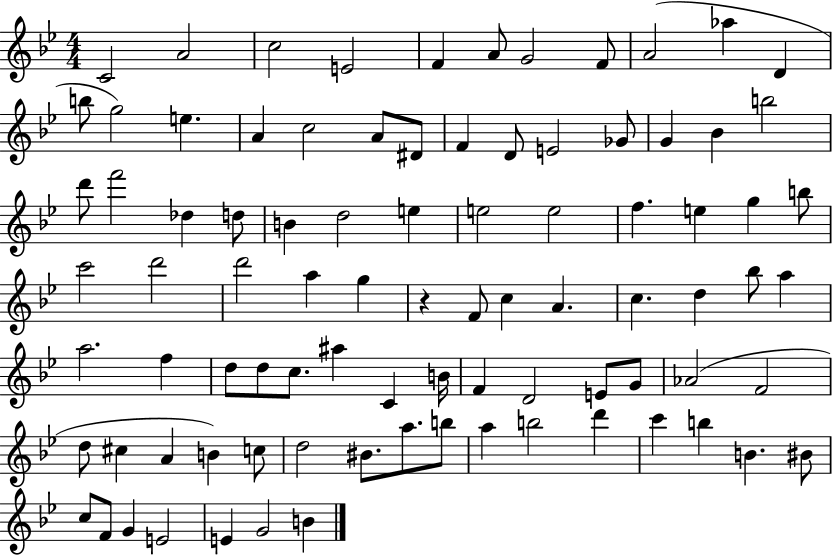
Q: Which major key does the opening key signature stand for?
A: Bb major